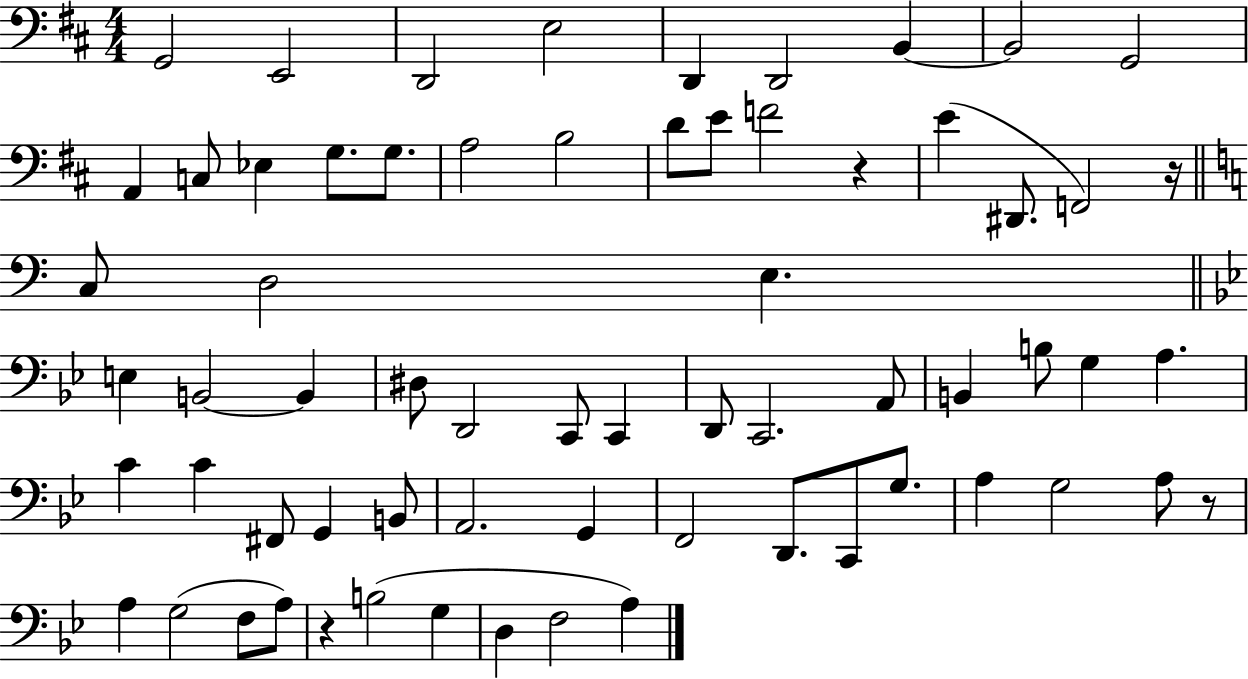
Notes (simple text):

G2/h E2/h D2/h E3/h D2/q D2/h B2/q B2/h G2/h A2/q C3/e Eb3/q G3/e. G3/e. A3/h B3/h D4/e E4/e F4/h R/q E4/q D#2/e. F2/h R/s C3/e D3/h E3/q. E3/q B2/h B2/q D#3/e D2/h C2/e C2/q D2/e C2/h. A2/e B2/q B3/e G3/q A3/q. C4/q C4/q F#2/e G2/q B2/e A2/h. G2/q F2/h D2/e. C2/e G3/e. A3/q G3/h A3/e R/e A3/q G3/h F3/e A3/e R/q B3/h G3/q D3/q F3/h A3/q